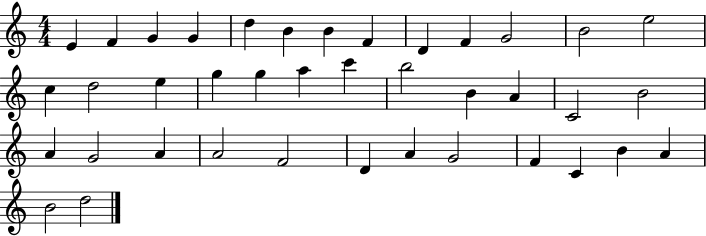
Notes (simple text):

E4/q F4/q G4/q G4/q D5/q B4/q B4/q F4/q D4/q F4/q G4/h B4/h E5/h C5/q D5/h E5/q G5/q G5/q A5/q C6/q B5/h B4/q A4/q C4/h B4/h A4/q G4/h A4/q A4/h F4/h D4/q A4/q G4/h F4/q C4/q B4/q A4/q B4/h D5/h